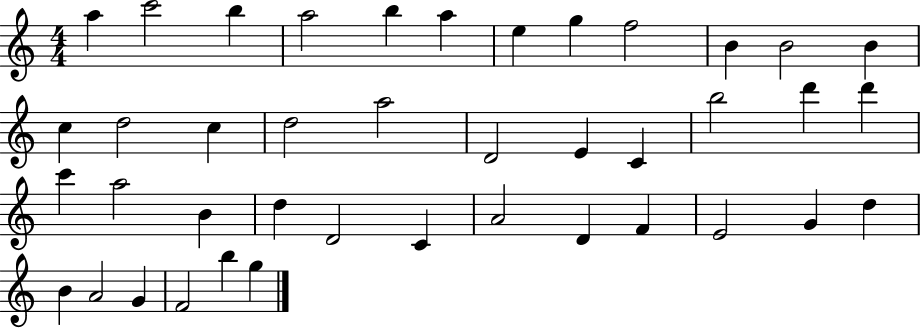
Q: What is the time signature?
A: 4/4